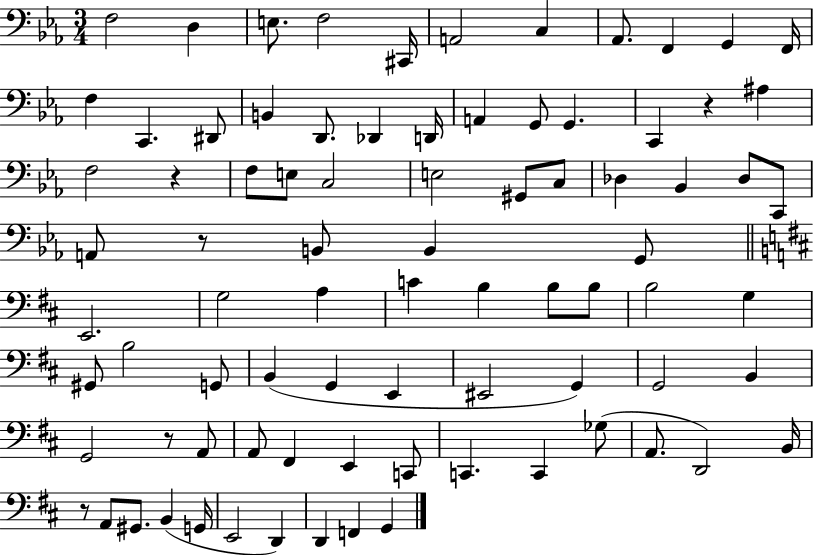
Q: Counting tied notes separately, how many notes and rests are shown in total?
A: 83